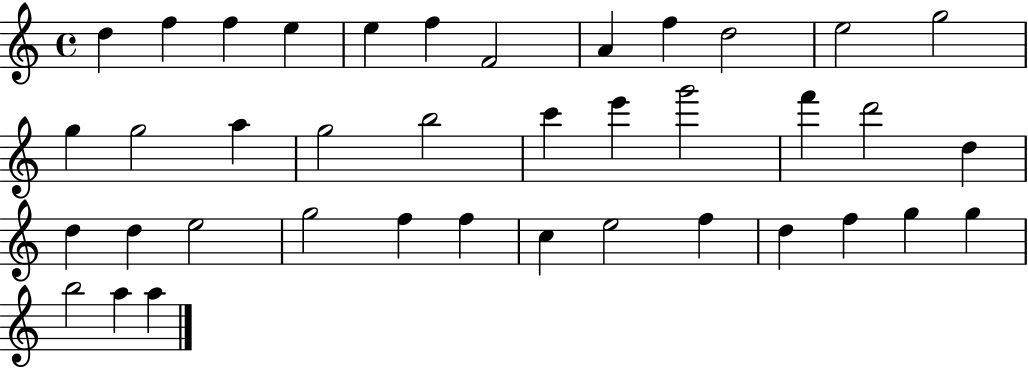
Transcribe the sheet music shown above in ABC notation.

X:1
T:
M:C
L:1/8
K:C
d2 f2 f2 e2 | e2 f2 F4 | A2 f2 d4 | e4 g4 |
g2 g4 a2 | g4 b4 | c'2 e'2 g'4 | f'2 d'4 d2 |
d2 d2 e4 | g4 f2 f2 | c2 e4 f2 | d2 f2 g2 g2 |
b4 a2 a2 |]